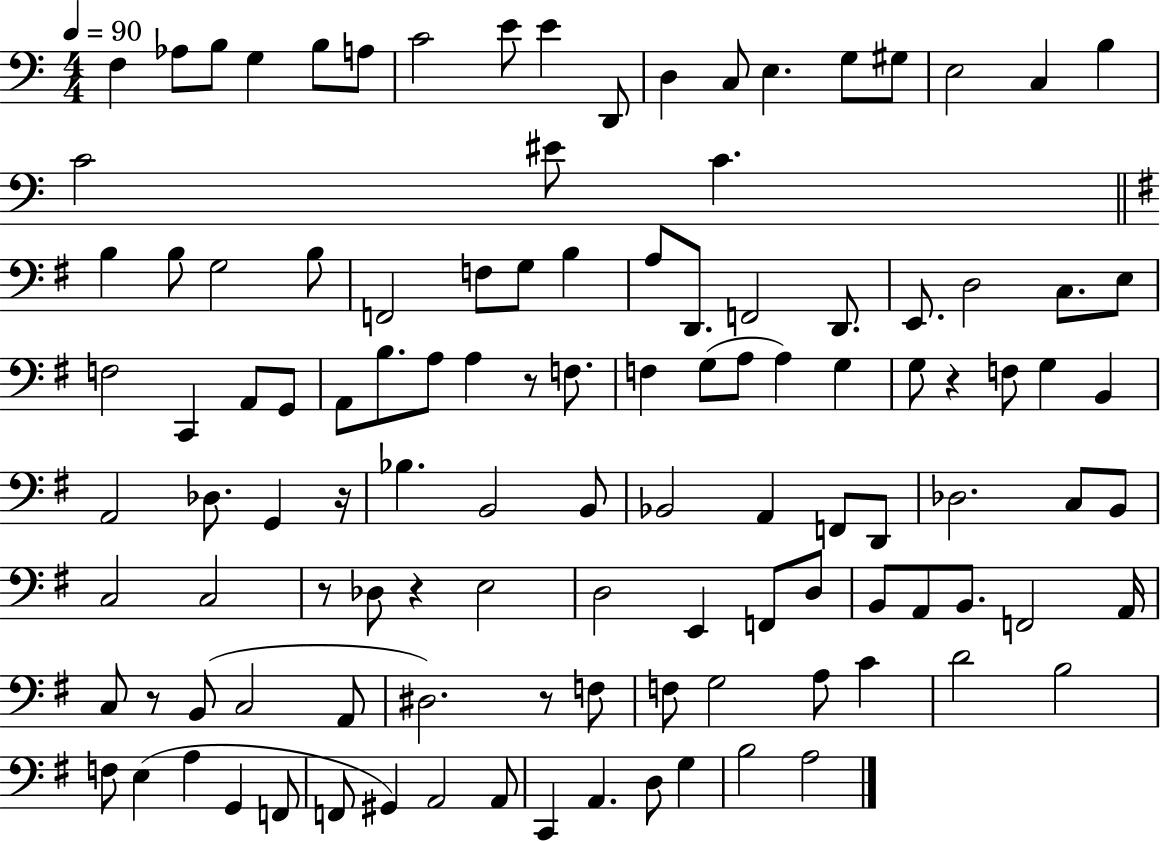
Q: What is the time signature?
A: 4/4